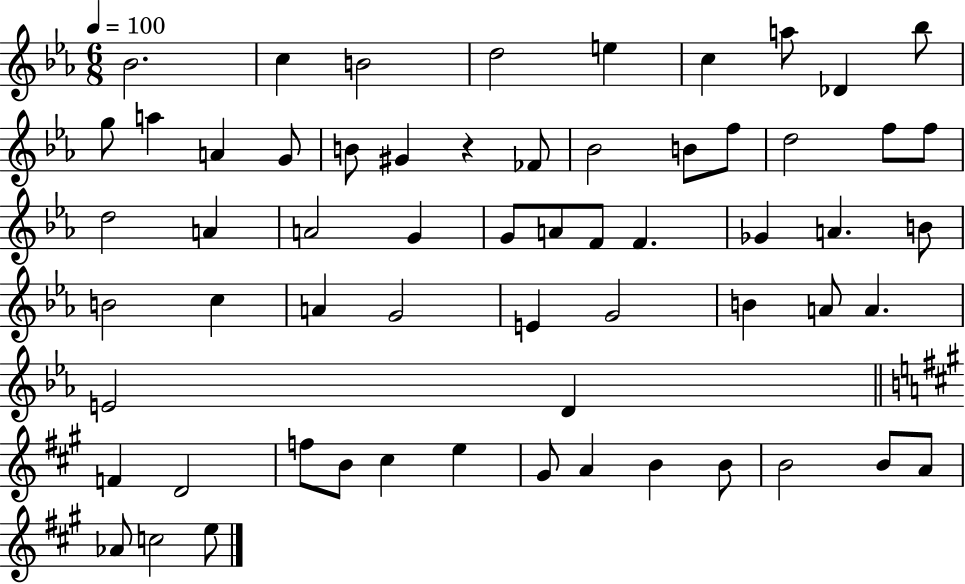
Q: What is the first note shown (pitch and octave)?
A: Bb4